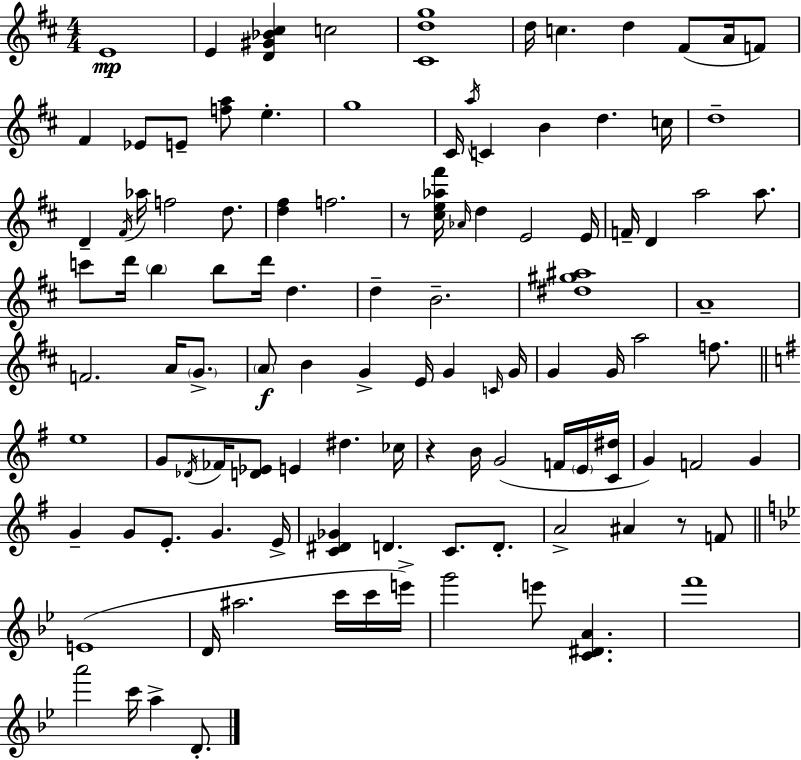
E4/w E4/q [D4,G#4,Bb4,C#5]/q C5/h [C#4,D5,G5]/w D5/s C5/q. D5/q F#4/e A4/s F4/e F#4/q Eb4/e E4/e [F5,A5]/e E5/q. G5/w C#4/s {A5/s} C4/q B4/q D5/q. C5/s D5/w D4/q {F#4/s} Ab5/s F5/h D5/e. [D5,F#5]/q F5/h. R/e [C#5,E5,Ab5,F#6]/s {Ab4/s} D5/q E4/h E4/s F4/s D4/q A5/h A5/e. C6/e D6/s B5/q B5/e D6/s D5/q. D5/q B4/h. [D#5,G#5,A#5]/w A4/w F4/h. A4/s G4/e. A4/e B4/q G4/q E4/s G4/q {C4/s} G4/s G4/q G4/s A5/h F5/e. E5/w G4/e {Db4/s} Fb4/s [D4,Eb4]/e E4/q D#5/q. Cb5/s R/q B4/s G4/h F4/s E4/s [C4,D#5]/s G4/q F4/h G4/q G4/q G4/e E4/e. G4/q. E4/s [C4,D#4,Gb4]/q D4/q. C4/e. D4/e. A4/h A#4/q R/e F4/e E4/w D4/s A#5/h. C6/s C6/s E6/s G6/h E6/e [C4,D#4,A4]/q. F6/w A6/h C6/s A5/q D4/e.